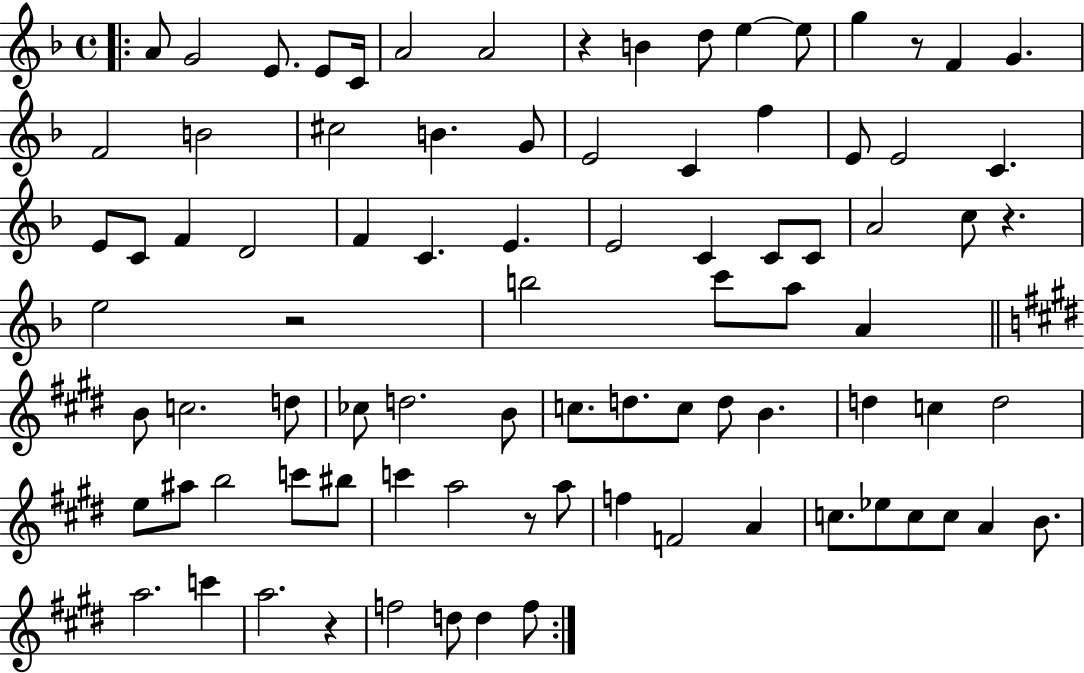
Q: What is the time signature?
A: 4/4